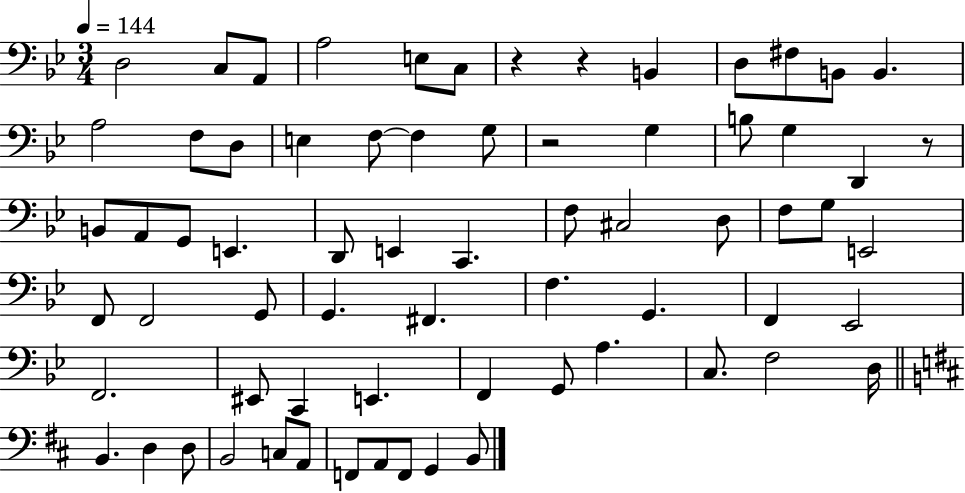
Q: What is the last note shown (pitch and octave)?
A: B2